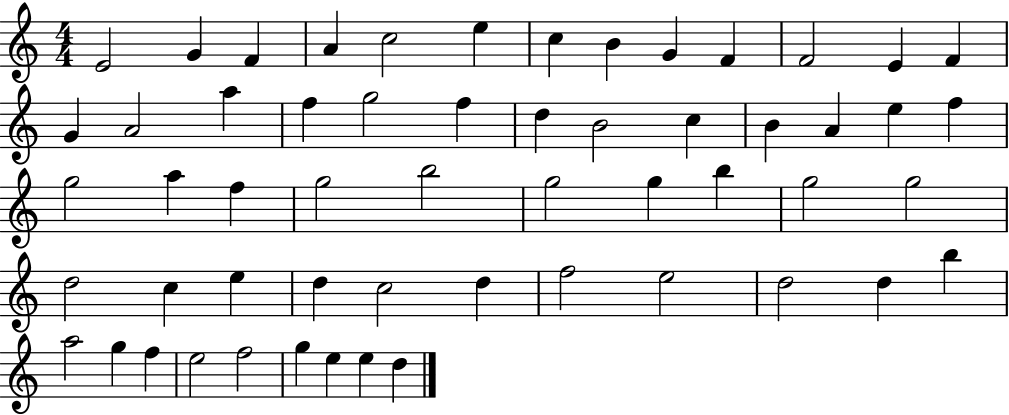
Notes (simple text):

E4/h G4/q F4/q A4/q C5/h E5/q C5/q B4/q G4/q F4/q F4/h E4/q F4/q G4/q A4/h A5/q F5/q G5/h F5/q D5/q B4/h C5/q B4/q A4/q E5/q F5/q G5/h A5/q F5/q G5/h B5/h G5/h G5/q B5/q G5/h G5/h D5/h C5/q E5/q D5/q C5/h D5/q F5/h E5/h D5/h D5/q B5/q A5/h G5/q F5/q E5/h F5/h G5/q E5/q E5/q D5/q